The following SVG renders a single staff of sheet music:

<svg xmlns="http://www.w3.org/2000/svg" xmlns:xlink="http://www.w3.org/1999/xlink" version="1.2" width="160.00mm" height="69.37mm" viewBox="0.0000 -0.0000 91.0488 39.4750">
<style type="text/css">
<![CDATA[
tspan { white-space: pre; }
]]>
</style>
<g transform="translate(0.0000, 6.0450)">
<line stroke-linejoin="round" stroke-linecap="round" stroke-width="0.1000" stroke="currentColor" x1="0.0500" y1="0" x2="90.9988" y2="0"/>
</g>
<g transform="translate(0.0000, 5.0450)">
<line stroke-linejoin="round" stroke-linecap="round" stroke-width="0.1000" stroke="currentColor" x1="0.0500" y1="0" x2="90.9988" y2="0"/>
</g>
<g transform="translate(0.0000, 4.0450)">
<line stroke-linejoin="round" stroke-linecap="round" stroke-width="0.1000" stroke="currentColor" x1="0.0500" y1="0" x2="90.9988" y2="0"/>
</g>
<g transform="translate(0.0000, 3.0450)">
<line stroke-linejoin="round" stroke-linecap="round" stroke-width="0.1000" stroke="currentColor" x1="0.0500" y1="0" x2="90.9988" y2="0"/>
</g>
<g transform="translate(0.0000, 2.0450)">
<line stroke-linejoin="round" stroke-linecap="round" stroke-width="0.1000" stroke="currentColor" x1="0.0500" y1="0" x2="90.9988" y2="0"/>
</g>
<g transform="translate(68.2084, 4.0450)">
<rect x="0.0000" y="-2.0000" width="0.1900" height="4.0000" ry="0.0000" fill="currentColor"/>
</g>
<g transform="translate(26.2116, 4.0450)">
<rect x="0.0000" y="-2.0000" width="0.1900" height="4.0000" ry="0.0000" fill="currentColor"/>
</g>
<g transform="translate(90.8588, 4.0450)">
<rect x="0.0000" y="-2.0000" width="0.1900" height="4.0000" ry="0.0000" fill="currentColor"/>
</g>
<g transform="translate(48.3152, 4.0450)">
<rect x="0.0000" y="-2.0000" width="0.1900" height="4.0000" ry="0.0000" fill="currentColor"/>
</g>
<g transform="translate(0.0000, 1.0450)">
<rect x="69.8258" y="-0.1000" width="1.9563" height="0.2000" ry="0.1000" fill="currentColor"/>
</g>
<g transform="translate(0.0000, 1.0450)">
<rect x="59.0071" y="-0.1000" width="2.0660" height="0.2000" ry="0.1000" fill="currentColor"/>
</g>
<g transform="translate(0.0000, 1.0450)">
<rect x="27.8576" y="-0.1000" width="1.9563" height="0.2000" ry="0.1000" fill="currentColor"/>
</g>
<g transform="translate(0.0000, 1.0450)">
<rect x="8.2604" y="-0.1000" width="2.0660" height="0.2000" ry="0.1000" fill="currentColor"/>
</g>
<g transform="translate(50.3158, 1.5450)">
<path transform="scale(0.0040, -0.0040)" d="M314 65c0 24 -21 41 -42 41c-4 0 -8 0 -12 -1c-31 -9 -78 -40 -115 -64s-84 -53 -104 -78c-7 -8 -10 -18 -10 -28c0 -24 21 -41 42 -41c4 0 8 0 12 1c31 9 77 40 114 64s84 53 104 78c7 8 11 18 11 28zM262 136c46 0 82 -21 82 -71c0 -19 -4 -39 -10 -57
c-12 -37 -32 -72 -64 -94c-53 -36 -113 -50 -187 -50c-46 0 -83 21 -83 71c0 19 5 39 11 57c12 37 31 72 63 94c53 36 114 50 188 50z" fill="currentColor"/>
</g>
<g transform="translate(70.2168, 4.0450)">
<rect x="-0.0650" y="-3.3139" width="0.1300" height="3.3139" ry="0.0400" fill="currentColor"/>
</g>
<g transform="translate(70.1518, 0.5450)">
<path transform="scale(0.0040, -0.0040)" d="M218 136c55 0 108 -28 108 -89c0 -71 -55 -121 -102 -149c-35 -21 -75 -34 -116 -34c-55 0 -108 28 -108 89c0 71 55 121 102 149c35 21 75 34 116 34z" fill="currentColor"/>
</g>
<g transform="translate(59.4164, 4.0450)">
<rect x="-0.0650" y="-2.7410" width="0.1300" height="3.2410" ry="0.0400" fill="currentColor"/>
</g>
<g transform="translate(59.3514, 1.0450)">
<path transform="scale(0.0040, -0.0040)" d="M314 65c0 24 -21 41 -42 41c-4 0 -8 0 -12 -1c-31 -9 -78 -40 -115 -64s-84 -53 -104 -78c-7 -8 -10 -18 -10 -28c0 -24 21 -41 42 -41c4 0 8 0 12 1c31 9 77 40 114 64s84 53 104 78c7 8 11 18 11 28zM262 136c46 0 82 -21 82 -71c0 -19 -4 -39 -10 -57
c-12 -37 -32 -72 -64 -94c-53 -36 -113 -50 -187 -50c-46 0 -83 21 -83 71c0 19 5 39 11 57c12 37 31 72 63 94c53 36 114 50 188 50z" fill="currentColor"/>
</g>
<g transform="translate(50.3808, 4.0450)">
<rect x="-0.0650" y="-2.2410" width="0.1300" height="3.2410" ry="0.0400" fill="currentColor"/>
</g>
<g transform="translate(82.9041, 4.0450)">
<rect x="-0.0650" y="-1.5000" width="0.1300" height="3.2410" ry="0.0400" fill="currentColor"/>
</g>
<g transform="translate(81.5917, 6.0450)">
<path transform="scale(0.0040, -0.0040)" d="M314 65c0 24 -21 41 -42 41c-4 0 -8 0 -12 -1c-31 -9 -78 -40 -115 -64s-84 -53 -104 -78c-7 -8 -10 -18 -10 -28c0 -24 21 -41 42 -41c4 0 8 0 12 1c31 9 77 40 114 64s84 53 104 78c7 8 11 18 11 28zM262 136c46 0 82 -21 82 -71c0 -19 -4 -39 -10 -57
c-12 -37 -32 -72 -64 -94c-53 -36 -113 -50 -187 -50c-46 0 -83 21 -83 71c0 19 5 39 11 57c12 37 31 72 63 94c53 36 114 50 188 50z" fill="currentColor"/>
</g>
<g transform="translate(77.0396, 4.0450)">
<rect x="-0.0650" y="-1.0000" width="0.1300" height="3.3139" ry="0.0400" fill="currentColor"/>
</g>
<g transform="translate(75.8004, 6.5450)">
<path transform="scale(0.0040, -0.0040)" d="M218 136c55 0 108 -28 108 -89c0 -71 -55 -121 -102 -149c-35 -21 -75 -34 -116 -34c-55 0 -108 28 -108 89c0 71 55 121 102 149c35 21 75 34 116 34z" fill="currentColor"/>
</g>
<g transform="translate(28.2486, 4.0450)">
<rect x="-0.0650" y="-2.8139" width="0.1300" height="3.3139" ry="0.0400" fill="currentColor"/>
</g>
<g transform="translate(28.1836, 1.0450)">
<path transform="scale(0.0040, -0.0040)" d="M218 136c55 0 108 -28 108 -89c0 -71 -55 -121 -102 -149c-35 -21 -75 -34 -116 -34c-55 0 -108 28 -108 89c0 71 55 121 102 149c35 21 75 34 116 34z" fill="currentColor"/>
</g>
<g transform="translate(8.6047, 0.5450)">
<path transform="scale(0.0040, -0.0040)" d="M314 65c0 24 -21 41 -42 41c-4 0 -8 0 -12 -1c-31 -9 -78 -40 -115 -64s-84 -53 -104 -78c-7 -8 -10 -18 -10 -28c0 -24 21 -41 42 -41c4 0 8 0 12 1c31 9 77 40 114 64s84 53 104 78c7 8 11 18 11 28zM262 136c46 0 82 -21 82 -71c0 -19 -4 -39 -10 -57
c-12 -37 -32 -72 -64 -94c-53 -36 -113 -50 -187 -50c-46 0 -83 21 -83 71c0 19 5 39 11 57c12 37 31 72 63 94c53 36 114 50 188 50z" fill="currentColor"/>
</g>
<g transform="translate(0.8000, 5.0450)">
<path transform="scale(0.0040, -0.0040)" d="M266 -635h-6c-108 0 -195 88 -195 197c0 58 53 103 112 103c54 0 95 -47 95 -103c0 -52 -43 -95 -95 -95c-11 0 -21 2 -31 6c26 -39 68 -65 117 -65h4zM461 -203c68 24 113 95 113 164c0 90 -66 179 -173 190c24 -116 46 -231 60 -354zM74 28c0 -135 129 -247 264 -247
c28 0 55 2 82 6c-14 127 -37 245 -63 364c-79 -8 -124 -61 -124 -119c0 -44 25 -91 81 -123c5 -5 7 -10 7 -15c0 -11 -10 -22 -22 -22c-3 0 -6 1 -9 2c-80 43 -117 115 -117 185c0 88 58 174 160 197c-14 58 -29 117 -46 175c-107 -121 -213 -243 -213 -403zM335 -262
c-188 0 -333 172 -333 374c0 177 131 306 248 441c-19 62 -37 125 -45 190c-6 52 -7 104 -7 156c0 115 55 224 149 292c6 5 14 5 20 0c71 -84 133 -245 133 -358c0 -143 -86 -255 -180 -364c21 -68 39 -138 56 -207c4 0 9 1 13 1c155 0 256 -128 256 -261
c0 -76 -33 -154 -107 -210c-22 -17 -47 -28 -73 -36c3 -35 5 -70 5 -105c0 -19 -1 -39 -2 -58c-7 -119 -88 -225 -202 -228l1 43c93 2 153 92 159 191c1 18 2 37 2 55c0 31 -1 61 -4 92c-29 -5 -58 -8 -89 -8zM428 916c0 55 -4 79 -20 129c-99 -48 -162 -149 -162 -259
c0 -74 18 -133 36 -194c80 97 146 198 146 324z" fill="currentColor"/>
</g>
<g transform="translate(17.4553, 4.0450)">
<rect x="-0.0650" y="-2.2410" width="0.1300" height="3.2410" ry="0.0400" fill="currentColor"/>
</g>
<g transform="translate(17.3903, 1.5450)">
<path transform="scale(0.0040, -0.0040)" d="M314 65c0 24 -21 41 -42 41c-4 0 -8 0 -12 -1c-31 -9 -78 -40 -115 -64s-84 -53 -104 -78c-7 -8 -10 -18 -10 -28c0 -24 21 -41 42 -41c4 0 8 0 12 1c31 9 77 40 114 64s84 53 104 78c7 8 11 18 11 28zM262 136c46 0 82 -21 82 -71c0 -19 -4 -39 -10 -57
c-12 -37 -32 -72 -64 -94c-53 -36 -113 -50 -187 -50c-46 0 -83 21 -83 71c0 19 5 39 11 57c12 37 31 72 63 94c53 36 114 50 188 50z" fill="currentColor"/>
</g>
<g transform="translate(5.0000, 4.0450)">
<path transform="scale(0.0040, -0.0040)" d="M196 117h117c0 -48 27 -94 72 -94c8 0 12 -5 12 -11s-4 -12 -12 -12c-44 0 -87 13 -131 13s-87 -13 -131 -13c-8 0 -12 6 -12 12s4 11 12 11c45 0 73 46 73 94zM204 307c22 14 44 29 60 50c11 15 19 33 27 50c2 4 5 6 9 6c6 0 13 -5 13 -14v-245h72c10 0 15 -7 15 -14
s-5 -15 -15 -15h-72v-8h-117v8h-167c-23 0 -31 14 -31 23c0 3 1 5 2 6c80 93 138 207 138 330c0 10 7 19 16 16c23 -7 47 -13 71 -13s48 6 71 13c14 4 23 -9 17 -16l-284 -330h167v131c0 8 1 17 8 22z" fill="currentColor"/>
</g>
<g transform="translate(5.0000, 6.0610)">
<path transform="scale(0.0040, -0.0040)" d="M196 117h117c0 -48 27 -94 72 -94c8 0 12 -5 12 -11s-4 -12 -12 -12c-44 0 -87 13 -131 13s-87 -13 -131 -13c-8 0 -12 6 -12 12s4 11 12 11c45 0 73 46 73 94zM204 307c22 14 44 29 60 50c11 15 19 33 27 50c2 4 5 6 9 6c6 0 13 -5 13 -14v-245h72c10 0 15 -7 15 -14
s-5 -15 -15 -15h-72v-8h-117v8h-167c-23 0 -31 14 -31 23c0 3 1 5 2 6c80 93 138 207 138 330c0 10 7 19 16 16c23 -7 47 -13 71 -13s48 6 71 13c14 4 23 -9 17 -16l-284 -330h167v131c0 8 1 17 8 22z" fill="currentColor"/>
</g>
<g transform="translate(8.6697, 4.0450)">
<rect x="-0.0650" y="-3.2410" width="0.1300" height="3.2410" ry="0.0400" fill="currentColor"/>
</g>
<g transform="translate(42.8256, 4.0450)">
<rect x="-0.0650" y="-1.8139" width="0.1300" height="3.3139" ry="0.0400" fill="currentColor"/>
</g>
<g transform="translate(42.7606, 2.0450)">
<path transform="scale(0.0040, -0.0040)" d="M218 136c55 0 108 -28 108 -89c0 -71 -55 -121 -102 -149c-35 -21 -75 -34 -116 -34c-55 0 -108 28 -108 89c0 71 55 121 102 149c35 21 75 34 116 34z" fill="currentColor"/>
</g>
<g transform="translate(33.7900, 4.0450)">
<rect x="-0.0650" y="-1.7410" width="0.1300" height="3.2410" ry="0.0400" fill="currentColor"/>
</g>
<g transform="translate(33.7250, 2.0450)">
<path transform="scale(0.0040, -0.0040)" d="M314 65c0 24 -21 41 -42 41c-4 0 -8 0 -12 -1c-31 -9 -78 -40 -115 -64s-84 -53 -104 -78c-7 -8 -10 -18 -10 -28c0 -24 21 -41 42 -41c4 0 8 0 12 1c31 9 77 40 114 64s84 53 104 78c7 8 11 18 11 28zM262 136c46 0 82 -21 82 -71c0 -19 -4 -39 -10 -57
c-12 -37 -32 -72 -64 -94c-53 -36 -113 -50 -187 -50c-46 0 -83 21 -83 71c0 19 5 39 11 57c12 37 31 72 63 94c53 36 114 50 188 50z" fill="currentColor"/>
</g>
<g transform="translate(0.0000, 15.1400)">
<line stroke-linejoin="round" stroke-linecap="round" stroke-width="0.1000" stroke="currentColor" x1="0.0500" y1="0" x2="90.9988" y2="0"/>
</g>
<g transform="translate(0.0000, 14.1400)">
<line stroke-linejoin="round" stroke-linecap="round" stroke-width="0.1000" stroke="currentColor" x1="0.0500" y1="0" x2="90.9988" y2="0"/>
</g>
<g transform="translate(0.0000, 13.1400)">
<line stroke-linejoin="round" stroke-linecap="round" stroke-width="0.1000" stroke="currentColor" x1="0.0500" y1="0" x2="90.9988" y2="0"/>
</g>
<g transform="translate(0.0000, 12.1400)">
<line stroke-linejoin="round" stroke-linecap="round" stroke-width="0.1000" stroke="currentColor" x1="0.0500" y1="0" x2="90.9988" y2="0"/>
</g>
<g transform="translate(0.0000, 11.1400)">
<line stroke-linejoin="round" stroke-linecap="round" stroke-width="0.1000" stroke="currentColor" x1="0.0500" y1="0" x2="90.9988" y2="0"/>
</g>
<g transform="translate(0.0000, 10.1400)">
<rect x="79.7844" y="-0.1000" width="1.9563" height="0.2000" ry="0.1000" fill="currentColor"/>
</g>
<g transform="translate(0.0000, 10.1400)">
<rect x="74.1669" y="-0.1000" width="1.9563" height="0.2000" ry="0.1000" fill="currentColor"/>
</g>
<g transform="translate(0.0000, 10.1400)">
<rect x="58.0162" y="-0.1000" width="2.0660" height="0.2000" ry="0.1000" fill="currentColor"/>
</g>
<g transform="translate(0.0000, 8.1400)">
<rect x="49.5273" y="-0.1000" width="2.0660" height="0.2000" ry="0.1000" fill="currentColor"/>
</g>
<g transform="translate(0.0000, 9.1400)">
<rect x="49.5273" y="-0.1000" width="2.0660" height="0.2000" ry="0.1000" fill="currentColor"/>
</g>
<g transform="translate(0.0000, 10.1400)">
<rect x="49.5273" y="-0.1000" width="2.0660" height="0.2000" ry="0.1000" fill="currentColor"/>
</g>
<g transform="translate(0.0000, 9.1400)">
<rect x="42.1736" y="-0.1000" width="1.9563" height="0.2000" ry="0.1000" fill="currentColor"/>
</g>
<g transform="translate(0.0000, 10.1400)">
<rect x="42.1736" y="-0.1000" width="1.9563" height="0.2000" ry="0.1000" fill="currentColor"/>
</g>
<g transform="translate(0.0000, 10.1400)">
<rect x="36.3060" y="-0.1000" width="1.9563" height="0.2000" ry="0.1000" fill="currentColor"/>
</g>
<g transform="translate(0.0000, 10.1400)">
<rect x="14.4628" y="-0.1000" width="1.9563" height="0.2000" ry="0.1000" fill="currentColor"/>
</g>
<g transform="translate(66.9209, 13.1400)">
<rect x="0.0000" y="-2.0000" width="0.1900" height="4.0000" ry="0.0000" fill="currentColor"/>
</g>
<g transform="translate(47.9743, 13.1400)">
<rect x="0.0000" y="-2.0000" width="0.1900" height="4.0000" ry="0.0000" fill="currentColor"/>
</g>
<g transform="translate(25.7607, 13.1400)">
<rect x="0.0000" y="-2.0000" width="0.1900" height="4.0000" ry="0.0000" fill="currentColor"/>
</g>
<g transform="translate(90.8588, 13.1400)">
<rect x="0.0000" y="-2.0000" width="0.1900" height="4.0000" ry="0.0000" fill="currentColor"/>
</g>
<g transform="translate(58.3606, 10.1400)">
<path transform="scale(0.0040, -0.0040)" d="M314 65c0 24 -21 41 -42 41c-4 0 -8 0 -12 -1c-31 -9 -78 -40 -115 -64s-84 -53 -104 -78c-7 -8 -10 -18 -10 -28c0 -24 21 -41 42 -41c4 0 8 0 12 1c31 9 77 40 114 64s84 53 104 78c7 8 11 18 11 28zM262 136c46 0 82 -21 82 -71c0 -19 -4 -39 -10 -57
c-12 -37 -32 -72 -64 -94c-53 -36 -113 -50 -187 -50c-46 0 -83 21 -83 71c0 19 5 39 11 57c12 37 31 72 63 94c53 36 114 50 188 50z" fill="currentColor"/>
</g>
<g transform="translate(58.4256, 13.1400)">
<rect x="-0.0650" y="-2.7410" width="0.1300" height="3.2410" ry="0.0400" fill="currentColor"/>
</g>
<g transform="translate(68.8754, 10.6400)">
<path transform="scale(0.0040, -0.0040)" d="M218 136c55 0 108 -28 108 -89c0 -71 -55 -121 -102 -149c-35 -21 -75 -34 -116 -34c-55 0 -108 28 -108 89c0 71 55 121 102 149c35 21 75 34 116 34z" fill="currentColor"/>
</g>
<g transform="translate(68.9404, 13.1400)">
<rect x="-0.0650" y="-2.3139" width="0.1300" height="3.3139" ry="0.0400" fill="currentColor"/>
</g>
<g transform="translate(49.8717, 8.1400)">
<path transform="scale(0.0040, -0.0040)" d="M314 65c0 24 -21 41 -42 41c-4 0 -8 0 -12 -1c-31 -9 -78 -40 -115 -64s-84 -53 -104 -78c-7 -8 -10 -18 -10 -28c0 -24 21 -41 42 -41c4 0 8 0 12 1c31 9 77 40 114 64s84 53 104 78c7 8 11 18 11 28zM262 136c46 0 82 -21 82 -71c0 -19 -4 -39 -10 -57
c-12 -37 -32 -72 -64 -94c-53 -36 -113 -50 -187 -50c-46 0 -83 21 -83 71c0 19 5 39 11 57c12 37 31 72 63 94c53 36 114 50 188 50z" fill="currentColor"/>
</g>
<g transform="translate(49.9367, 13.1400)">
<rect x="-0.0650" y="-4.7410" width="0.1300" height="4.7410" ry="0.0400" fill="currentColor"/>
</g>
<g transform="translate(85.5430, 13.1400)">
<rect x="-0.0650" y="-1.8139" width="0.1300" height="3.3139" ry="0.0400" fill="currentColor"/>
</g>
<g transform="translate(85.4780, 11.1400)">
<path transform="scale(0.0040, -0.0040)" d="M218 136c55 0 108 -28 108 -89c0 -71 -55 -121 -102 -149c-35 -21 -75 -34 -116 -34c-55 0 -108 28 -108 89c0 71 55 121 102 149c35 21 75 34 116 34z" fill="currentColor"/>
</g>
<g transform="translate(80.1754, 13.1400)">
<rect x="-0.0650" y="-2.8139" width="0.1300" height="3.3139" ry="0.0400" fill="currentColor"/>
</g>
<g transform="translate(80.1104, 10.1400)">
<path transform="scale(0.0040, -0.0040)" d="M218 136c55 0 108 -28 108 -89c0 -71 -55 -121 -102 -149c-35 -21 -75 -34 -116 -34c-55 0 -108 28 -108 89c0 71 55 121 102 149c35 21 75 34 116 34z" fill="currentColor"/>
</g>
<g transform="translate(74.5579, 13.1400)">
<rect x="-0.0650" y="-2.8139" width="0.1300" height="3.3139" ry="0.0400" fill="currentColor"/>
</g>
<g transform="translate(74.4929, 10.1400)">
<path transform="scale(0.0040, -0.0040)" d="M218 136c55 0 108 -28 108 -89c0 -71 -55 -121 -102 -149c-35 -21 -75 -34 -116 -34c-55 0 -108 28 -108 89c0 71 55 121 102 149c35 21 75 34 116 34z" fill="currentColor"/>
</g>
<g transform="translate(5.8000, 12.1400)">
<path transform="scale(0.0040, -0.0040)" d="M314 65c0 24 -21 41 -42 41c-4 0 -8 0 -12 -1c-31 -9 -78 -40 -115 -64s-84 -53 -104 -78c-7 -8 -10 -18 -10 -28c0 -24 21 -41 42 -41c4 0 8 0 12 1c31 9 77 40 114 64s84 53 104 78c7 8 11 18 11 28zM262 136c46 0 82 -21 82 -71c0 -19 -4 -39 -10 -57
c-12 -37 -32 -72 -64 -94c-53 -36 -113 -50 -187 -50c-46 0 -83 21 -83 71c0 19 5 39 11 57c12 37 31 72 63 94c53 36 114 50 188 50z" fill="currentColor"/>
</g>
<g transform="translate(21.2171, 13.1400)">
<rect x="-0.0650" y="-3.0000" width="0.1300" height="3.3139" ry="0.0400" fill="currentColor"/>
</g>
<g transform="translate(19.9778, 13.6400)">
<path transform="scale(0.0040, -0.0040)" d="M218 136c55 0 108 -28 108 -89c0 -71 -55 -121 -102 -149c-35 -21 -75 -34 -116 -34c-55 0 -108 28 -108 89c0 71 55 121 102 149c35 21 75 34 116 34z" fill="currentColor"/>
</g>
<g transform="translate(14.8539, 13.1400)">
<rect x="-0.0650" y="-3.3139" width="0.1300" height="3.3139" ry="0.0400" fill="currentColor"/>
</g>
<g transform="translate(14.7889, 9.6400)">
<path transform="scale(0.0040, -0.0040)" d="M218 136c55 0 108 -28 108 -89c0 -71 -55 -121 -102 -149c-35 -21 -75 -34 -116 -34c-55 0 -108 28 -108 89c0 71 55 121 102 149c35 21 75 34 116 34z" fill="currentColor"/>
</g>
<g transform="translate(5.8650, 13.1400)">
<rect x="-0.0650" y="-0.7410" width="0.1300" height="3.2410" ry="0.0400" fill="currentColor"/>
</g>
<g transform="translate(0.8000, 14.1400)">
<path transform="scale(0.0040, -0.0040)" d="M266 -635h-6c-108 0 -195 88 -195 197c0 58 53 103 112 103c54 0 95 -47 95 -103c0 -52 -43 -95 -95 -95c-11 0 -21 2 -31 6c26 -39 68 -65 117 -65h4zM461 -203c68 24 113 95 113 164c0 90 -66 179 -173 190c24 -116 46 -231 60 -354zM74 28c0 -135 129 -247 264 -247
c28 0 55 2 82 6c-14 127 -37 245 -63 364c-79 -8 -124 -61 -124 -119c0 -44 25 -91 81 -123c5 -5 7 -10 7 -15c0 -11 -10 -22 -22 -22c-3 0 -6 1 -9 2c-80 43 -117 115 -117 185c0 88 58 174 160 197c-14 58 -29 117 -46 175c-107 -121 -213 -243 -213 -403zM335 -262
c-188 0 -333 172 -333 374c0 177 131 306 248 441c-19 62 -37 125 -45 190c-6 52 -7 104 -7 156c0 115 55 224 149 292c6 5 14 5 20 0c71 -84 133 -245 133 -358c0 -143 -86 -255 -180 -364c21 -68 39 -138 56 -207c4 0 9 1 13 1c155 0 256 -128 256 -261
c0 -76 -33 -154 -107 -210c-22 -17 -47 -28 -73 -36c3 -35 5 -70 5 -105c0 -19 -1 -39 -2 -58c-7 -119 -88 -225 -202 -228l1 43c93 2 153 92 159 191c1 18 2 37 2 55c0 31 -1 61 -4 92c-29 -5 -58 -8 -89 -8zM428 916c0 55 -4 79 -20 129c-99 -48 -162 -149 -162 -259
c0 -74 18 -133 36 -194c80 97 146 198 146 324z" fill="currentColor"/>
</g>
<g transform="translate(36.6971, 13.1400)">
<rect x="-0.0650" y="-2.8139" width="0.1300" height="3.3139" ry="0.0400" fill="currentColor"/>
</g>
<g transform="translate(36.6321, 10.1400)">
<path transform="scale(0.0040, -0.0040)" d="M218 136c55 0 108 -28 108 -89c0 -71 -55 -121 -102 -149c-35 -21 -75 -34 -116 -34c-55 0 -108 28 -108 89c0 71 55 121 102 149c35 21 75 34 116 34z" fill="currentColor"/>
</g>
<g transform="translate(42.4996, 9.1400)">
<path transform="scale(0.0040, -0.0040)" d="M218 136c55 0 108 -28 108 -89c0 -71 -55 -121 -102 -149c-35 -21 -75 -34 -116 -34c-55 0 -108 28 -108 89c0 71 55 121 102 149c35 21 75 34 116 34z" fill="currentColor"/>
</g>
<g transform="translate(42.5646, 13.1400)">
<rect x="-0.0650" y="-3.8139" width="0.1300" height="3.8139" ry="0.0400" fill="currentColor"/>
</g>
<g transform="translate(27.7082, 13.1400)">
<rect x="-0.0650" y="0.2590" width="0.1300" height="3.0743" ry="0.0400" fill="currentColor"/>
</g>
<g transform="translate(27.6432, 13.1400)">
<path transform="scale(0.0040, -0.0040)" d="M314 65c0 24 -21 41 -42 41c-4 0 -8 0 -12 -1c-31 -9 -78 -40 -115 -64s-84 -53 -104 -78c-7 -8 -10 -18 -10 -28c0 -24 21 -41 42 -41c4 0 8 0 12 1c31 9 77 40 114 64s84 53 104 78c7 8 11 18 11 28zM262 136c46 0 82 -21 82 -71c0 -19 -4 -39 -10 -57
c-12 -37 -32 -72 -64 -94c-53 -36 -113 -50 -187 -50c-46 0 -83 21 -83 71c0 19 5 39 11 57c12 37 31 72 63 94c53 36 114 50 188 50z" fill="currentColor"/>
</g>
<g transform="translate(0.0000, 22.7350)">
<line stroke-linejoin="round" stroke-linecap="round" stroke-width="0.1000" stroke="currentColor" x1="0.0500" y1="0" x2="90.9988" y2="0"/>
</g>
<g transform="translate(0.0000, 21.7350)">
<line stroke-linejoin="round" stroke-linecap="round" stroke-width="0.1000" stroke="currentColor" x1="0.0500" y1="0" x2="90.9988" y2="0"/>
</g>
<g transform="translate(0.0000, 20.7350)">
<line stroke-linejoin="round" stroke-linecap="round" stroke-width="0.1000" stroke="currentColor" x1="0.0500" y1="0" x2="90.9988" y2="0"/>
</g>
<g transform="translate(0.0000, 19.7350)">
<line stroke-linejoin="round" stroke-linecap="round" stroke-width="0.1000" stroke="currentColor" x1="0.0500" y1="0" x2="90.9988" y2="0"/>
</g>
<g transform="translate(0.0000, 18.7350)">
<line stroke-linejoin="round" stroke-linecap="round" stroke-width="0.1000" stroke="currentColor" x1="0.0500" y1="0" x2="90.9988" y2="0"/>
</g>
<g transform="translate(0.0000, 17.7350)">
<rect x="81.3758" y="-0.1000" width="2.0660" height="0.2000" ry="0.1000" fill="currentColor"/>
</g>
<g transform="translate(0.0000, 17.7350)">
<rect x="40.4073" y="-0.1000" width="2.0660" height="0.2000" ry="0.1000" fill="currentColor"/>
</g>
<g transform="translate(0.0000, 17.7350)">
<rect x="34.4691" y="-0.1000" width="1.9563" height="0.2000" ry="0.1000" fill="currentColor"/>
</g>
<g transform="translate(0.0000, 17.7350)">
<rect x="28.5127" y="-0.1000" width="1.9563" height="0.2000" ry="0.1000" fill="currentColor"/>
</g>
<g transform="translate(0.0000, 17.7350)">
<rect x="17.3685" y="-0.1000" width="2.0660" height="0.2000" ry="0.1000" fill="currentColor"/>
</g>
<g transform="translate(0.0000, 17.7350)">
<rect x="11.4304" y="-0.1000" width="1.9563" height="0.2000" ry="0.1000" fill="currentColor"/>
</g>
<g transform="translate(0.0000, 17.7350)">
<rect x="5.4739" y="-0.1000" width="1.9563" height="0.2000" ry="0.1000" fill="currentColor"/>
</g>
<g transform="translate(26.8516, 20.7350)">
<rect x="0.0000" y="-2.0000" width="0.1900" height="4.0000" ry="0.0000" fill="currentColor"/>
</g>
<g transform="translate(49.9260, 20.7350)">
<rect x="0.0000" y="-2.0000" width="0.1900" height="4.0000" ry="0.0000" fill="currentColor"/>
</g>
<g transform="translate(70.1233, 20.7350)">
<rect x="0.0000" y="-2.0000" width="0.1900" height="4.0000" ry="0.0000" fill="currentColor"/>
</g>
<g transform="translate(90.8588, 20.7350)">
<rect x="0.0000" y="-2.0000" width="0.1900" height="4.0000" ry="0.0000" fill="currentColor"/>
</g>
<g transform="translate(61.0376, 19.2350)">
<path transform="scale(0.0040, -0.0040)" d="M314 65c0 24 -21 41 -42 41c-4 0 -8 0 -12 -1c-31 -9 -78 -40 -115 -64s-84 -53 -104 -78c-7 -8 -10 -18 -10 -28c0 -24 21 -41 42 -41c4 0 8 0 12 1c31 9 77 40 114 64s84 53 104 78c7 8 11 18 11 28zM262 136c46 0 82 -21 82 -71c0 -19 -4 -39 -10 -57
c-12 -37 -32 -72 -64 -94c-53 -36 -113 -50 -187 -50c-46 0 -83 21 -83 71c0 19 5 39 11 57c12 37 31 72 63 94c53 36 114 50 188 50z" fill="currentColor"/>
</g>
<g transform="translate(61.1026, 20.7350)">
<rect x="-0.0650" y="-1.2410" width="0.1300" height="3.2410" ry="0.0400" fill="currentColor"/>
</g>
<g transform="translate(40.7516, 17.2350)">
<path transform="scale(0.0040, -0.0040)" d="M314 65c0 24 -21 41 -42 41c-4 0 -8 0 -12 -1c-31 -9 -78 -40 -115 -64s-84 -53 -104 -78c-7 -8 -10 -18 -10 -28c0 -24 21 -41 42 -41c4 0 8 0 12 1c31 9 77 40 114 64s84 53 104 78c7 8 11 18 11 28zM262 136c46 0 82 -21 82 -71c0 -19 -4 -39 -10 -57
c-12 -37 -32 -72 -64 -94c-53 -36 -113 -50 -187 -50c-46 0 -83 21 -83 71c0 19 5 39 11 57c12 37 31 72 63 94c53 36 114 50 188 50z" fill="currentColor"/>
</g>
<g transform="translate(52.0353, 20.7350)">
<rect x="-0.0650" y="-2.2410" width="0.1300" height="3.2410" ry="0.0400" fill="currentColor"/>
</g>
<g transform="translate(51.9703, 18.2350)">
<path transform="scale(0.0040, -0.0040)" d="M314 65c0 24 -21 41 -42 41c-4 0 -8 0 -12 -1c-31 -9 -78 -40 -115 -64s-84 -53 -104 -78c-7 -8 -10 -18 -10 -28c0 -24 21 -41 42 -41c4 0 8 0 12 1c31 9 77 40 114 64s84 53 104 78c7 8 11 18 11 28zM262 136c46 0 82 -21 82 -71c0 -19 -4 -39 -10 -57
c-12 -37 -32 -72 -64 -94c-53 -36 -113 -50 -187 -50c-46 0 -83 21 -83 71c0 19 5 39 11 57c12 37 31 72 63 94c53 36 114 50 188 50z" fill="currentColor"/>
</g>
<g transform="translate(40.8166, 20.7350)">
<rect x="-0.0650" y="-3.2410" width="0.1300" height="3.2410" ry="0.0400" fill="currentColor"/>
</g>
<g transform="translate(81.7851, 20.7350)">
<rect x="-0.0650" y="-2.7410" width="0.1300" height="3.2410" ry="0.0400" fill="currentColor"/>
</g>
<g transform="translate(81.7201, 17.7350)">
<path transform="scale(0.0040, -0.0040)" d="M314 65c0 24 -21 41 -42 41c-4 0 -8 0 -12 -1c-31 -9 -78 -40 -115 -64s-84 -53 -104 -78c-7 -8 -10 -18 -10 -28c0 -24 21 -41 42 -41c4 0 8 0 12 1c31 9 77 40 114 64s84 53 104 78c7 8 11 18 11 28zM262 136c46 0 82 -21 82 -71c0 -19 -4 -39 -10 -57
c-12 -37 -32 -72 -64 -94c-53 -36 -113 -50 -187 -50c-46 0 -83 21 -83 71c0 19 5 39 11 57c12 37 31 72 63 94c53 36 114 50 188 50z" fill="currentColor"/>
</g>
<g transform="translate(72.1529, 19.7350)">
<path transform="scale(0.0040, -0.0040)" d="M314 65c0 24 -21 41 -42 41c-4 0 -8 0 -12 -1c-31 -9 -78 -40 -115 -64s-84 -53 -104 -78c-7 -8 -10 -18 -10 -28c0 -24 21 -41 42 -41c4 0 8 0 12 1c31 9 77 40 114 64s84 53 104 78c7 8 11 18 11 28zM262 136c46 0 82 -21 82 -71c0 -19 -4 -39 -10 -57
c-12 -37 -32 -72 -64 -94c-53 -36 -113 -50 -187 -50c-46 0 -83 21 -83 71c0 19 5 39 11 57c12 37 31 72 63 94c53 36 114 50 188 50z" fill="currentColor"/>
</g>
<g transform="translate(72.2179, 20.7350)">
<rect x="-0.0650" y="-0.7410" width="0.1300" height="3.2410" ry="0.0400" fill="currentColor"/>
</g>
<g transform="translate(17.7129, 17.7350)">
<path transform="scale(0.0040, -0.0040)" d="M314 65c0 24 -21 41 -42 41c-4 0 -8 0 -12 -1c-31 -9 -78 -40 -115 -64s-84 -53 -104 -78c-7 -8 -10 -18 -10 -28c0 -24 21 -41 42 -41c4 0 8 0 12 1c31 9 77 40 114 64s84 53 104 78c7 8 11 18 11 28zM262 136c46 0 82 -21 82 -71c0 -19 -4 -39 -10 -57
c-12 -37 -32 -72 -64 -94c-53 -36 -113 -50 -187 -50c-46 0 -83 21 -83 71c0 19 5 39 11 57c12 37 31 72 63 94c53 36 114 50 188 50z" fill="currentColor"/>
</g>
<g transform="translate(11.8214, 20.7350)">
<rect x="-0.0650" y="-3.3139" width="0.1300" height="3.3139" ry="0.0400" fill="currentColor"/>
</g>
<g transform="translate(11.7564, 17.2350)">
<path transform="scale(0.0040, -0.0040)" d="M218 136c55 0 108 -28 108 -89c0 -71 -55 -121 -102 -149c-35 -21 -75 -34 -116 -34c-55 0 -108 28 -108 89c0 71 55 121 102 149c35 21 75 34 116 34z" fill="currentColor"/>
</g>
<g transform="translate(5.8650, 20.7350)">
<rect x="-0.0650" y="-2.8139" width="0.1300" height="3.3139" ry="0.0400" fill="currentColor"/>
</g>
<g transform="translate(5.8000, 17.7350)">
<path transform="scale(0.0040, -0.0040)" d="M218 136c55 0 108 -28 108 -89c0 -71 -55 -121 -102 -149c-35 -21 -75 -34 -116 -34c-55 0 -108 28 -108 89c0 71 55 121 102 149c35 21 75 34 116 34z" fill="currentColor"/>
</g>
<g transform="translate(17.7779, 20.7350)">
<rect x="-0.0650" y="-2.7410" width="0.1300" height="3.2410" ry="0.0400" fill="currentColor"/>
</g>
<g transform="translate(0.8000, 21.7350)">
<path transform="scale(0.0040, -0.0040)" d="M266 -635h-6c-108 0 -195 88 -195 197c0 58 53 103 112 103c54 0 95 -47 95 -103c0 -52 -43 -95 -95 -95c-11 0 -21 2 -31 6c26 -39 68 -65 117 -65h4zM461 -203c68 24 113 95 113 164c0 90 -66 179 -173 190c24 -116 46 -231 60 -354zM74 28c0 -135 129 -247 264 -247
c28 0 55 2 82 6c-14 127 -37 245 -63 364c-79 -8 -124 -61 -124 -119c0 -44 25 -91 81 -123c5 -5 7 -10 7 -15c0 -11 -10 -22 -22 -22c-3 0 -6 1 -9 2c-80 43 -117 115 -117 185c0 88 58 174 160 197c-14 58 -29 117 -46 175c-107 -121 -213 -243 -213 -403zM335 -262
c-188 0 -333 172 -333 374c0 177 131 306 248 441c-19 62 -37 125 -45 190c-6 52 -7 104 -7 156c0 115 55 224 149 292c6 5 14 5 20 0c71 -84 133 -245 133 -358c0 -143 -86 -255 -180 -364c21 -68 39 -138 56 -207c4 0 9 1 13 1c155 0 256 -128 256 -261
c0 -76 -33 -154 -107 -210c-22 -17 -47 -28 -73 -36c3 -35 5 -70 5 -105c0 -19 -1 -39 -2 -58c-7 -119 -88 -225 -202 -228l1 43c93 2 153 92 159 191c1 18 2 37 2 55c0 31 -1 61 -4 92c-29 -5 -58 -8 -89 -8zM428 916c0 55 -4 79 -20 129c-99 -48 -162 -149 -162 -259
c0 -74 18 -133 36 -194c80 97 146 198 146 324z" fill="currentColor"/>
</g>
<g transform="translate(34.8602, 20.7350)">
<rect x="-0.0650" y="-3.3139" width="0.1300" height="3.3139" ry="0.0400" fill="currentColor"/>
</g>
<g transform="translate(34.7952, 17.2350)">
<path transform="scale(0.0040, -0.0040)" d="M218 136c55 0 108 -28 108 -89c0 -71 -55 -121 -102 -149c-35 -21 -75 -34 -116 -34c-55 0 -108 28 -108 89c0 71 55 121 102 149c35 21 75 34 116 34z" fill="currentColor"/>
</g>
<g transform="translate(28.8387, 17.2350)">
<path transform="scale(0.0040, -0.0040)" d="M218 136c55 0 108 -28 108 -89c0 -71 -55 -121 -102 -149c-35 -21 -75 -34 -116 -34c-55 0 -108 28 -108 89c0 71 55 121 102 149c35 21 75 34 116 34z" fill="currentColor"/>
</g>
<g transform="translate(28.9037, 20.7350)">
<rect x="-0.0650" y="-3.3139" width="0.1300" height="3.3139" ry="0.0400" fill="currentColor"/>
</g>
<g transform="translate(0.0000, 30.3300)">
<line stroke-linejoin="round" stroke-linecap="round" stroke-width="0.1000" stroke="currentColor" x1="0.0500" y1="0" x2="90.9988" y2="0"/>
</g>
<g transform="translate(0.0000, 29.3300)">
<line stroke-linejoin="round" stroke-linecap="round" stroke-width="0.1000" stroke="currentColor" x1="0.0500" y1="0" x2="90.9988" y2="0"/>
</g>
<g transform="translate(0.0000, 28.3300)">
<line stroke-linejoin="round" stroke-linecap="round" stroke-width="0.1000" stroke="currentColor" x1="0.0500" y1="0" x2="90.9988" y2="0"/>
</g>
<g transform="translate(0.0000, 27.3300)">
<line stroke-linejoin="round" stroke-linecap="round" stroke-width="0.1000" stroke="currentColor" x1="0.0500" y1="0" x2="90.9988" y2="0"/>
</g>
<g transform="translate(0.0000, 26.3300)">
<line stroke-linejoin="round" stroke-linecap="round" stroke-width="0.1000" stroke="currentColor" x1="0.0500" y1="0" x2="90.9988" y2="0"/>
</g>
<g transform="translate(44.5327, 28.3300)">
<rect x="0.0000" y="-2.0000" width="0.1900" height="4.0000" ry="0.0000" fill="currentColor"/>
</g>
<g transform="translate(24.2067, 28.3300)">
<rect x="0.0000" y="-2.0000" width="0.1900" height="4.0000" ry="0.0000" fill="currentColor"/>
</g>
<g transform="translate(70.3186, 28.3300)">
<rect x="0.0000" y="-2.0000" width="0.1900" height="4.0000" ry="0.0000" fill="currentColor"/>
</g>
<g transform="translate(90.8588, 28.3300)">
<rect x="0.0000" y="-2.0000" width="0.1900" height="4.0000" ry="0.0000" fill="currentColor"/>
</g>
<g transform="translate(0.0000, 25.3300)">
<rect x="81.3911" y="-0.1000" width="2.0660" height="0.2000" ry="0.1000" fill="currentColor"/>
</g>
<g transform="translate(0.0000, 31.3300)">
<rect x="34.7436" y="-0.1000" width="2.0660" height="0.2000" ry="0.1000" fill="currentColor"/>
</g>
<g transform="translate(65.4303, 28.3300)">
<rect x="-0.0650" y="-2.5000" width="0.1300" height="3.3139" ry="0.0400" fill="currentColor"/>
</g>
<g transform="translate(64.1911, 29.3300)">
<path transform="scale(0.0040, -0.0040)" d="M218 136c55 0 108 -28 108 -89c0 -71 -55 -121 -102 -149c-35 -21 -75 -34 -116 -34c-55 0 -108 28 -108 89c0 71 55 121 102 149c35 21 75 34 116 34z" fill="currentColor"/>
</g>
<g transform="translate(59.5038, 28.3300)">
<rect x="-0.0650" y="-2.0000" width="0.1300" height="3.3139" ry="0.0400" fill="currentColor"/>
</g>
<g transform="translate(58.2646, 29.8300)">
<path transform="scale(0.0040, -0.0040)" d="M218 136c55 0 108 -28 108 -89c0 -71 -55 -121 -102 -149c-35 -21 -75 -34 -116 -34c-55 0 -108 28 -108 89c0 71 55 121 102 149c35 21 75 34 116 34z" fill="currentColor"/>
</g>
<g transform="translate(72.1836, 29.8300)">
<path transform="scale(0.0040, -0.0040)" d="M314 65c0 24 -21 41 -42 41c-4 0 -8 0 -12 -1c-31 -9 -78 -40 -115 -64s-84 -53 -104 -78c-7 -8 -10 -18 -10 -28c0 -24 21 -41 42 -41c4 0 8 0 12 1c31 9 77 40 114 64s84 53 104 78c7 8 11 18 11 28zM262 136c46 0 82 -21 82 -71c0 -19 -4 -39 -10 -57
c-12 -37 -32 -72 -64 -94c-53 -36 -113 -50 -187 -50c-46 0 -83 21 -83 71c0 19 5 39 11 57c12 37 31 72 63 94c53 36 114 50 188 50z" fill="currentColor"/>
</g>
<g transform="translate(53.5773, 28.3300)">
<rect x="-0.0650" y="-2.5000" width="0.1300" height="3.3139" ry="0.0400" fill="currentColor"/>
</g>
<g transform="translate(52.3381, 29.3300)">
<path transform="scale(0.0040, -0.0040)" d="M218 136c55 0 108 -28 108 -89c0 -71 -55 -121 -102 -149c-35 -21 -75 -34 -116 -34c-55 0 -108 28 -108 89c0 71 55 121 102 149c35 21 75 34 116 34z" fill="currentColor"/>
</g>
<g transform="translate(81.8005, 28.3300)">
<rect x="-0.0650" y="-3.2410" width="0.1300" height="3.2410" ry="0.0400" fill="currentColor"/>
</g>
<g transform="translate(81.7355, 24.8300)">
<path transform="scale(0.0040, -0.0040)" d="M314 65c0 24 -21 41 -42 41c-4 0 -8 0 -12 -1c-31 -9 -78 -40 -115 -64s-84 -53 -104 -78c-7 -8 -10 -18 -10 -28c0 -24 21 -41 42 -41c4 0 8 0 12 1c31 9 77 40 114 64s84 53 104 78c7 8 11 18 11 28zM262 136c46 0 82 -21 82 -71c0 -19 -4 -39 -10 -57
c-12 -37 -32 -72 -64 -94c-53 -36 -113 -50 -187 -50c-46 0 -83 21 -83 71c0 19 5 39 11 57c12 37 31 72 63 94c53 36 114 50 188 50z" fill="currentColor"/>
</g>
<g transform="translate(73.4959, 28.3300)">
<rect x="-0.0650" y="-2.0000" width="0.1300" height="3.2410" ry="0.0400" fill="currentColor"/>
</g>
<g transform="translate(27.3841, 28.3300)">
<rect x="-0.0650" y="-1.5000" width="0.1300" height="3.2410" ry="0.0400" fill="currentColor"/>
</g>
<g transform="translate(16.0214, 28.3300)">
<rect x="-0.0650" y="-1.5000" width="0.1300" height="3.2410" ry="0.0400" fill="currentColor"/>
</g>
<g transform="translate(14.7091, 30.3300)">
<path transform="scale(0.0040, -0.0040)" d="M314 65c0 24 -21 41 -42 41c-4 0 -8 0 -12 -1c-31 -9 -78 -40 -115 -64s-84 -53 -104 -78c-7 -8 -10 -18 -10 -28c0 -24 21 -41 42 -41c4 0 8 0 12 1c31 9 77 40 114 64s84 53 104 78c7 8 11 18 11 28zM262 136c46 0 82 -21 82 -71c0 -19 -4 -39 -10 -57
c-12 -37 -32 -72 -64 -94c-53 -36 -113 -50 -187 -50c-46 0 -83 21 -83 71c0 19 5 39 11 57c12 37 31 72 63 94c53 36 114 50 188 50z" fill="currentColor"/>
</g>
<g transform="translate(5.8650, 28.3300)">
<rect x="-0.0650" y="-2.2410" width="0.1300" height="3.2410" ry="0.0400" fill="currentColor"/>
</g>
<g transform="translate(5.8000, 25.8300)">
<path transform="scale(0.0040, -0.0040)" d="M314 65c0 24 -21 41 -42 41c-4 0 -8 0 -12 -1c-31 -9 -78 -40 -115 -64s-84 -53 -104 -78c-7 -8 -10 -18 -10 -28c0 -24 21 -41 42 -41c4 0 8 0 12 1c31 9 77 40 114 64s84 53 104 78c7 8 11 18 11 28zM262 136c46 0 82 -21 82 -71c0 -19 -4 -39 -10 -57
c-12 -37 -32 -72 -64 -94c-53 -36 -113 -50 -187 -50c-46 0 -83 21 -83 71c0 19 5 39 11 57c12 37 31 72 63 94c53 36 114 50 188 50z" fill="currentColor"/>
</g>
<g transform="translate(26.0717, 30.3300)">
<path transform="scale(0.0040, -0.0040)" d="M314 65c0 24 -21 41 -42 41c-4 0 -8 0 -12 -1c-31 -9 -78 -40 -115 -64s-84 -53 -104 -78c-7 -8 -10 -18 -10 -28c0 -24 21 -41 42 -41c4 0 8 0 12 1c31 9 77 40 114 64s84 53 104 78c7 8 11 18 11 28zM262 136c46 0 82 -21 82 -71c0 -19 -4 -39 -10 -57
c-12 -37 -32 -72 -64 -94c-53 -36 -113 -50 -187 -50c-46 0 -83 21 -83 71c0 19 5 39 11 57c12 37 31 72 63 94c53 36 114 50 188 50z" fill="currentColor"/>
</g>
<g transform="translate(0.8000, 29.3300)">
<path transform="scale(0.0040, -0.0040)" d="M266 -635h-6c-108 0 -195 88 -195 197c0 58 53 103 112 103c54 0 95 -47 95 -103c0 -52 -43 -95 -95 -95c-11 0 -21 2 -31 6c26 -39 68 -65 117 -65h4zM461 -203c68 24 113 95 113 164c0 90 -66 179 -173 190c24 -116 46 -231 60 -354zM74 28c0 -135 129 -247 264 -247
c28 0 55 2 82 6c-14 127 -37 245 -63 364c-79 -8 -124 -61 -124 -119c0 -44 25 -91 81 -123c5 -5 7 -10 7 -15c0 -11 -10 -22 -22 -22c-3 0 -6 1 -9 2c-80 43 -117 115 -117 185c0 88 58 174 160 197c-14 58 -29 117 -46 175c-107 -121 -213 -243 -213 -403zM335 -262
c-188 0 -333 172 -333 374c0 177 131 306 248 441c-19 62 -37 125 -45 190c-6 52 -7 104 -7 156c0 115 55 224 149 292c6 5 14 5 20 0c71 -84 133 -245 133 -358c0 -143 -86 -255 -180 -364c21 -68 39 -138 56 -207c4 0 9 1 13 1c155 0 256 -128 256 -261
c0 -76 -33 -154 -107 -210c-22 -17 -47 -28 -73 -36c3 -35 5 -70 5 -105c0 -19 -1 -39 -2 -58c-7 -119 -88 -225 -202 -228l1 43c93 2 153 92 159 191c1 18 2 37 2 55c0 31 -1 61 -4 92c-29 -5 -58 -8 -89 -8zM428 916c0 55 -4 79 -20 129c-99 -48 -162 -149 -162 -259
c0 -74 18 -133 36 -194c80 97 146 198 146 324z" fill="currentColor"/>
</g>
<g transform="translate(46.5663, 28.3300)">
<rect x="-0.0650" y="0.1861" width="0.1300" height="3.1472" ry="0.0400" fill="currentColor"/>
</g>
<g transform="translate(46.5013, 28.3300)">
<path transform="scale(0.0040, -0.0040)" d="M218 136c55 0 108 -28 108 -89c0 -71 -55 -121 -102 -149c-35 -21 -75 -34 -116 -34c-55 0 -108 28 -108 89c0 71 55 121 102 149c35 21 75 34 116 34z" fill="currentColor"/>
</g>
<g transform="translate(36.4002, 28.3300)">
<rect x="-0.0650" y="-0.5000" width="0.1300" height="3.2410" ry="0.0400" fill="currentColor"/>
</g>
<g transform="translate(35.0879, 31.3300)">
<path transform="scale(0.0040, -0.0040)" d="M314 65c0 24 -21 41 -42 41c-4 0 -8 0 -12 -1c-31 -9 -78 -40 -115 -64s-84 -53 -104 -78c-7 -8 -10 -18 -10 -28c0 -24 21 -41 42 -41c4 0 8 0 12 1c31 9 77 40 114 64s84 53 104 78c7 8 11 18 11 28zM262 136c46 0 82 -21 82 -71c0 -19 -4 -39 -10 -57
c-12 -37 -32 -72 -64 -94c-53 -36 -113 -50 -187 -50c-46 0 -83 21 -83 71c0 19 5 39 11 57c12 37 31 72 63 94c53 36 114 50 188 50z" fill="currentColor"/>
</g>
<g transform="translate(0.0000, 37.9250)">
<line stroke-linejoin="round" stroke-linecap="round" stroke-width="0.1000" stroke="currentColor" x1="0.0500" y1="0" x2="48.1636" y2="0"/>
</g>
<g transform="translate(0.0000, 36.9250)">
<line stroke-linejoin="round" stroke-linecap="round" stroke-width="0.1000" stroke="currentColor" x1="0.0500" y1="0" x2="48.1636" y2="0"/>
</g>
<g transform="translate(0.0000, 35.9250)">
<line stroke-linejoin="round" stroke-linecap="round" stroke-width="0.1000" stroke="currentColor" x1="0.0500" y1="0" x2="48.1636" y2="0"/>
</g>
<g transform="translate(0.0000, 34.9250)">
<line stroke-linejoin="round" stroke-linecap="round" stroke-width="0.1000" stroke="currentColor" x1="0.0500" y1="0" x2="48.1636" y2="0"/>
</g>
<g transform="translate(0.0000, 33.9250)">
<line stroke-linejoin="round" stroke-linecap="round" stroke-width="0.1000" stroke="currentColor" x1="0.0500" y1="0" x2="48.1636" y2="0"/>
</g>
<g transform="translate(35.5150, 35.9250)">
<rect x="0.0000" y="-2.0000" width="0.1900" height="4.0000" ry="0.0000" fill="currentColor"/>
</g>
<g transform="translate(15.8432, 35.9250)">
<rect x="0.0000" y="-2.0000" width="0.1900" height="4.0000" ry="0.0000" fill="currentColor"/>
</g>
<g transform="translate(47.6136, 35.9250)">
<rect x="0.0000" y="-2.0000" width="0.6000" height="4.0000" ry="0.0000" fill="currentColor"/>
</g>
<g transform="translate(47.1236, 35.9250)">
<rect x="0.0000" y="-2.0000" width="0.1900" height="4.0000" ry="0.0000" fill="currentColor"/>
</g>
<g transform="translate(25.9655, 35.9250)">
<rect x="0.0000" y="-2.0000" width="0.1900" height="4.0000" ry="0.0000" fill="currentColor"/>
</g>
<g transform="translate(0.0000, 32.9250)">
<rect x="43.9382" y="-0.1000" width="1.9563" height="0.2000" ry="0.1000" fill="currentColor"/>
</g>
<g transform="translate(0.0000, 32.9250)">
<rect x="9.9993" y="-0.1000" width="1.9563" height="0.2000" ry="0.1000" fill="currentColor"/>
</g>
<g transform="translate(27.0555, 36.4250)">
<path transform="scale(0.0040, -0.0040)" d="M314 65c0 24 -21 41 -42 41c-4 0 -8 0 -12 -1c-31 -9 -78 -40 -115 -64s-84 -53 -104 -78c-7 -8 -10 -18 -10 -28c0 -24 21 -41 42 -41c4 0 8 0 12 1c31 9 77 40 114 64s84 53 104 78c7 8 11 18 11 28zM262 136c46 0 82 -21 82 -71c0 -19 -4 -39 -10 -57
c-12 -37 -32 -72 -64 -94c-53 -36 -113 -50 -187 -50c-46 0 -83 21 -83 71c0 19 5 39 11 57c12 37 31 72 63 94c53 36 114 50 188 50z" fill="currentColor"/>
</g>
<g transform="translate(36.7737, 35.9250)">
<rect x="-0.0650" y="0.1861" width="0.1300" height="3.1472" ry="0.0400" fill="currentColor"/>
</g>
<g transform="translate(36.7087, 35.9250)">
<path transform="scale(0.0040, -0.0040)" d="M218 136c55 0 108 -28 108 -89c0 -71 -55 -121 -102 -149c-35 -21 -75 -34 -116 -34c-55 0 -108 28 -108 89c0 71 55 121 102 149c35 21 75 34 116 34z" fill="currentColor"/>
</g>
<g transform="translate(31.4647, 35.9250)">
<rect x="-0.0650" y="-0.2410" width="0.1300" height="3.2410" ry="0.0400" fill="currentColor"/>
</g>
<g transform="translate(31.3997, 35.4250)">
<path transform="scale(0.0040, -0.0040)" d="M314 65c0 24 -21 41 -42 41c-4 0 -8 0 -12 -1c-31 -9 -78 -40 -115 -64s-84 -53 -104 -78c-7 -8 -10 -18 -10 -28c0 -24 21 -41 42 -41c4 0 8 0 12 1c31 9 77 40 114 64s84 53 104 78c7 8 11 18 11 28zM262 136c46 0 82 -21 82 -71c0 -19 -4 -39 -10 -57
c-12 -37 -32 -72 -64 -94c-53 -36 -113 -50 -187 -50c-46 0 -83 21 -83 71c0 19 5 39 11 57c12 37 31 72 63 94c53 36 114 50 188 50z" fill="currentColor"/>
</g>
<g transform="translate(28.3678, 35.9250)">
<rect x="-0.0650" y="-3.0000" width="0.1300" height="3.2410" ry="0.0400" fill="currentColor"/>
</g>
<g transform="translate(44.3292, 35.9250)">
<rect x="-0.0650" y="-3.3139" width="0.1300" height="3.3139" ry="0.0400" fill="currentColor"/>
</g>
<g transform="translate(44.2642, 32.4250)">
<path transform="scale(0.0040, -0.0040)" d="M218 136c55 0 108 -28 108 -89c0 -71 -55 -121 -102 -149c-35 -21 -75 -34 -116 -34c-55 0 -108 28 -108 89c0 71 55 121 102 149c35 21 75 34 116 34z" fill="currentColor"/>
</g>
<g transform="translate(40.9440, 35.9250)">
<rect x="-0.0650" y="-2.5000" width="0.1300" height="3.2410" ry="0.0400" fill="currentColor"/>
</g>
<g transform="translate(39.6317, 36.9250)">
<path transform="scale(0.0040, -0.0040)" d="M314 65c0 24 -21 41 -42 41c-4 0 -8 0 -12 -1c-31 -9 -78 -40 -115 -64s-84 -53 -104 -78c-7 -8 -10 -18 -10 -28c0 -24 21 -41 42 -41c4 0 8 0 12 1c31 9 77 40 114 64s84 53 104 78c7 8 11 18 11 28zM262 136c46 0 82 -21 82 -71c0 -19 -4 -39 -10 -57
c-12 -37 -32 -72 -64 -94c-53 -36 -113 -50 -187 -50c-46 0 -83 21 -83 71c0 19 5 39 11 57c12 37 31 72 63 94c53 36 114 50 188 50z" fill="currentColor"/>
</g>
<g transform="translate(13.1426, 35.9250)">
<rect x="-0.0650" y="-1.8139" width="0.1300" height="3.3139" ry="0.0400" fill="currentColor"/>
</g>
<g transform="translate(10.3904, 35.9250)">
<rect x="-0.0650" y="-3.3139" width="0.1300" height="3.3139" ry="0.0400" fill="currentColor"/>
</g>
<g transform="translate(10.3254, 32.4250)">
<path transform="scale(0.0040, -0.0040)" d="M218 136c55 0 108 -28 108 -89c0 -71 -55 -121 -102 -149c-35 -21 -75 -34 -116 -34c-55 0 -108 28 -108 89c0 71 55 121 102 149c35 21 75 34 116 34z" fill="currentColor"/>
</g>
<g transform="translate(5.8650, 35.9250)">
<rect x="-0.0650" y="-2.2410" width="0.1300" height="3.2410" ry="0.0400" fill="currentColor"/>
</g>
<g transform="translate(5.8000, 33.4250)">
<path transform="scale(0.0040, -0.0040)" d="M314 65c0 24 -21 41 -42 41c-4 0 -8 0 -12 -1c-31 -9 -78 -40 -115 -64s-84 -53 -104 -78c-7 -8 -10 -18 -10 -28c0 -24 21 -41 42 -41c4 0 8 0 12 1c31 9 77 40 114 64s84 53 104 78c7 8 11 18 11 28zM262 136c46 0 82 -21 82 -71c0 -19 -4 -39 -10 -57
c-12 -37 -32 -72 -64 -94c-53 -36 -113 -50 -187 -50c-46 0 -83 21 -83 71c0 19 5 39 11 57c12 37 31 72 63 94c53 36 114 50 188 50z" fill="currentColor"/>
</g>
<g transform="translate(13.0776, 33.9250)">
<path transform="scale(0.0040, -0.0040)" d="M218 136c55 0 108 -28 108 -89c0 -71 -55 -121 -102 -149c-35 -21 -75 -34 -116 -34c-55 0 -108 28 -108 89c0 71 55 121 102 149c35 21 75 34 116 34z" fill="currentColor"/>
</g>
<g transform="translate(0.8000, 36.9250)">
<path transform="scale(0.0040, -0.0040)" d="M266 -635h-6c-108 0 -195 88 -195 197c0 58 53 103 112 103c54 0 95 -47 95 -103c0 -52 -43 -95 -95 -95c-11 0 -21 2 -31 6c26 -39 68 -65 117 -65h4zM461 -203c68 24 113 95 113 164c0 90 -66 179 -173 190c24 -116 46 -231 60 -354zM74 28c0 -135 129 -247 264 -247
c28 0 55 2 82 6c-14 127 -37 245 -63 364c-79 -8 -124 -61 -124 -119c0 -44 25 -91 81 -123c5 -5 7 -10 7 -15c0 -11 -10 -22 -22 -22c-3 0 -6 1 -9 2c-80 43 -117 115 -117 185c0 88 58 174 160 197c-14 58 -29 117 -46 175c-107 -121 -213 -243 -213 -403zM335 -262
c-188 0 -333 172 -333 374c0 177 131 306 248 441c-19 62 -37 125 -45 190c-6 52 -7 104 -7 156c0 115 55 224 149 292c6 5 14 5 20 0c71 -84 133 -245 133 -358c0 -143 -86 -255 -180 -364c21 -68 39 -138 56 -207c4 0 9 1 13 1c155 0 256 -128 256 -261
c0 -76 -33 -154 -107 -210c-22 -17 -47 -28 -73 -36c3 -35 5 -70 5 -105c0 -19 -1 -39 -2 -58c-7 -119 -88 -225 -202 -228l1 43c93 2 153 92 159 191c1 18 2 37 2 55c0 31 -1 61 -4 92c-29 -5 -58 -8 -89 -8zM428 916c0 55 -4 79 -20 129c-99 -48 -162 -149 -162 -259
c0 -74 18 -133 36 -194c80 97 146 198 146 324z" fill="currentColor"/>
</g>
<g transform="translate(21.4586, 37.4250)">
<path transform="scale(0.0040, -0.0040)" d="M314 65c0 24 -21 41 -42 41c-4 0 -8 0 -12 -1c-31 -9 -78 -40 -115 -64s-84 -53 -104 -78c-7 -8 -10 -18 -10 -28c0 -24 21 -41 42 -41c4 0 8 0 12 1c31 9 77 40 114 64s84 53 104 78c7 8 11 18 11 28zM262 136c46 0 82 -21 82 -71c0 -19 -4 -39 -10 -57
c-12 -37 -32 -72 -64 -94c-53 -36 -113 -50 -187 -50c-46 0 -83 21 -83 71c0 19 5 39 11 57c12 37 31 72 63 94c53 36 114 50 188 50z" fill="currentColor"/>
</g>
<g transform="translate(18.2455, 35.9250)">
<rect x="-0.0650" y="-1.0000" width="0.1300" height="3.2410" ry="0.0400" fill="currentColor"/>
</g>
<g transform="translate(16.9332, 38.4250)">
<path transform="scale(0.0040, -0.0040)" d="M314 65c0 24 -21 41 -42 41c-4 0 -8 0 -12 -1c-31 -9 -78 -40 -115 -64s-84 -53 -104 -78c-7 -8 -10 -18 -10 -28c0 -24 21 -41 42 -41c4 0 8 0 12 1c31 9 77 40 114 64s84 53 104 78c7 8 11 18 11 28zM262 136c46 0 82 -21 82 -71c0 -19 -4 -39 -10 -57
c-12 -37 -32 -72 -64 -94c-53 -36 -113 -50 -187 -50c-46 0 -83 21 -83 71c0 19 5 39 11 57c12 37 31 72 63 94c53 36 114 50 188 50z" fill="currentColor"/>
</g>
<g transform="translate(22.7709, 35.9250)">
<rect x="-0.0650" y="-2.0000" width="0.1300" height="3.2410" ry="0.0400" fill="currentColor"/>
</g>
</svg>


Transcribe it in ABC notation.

X:1
T:
M:4/4
L:1/8
K:C
b4 g4 | a2 f4 f2 | g4 a4 | b2 D2 E4 |
d4 b2 A2 | B4 a2 c'2 | e'4 a4 | g2 a2 a2 f2 |
a2 b2 a4 | b2 b2 b4 | g4 e4 | d4 a4 |
g4 E4 | E4 C4 | B2 G2 F2 G2 | F4 b4 |
g4 b2 f2 | D4 F4 | A4 c4 | B2 G4 b2 |]